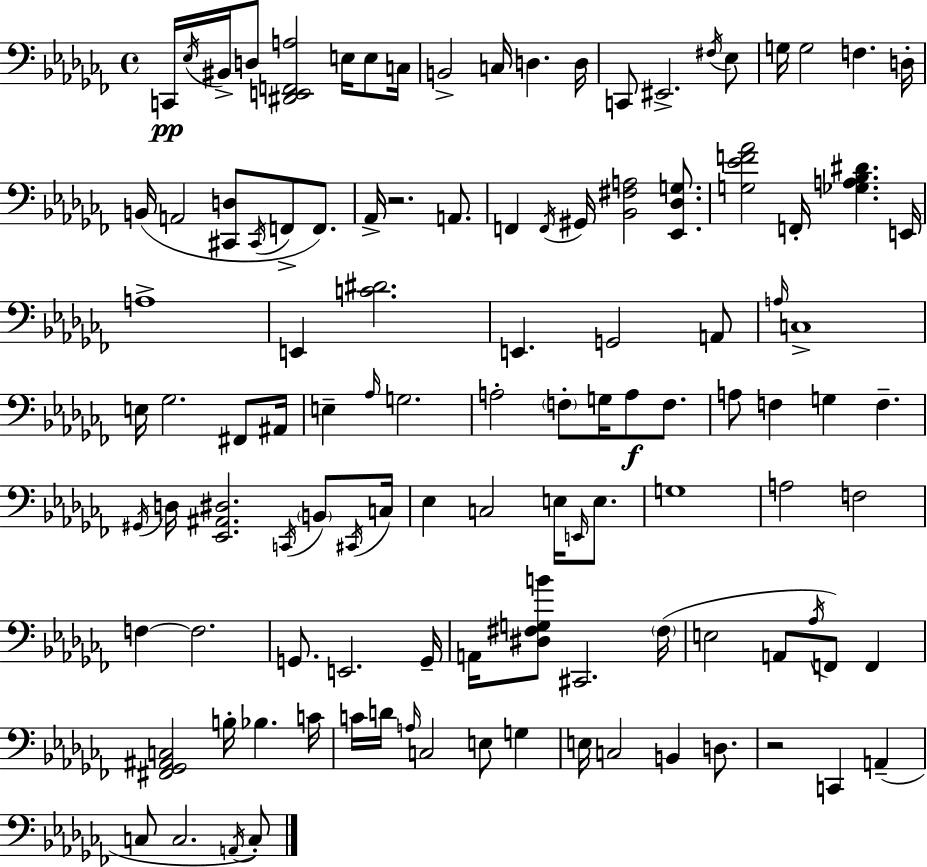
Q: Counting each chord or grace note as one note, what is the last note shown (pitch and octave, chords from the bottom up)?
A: C3